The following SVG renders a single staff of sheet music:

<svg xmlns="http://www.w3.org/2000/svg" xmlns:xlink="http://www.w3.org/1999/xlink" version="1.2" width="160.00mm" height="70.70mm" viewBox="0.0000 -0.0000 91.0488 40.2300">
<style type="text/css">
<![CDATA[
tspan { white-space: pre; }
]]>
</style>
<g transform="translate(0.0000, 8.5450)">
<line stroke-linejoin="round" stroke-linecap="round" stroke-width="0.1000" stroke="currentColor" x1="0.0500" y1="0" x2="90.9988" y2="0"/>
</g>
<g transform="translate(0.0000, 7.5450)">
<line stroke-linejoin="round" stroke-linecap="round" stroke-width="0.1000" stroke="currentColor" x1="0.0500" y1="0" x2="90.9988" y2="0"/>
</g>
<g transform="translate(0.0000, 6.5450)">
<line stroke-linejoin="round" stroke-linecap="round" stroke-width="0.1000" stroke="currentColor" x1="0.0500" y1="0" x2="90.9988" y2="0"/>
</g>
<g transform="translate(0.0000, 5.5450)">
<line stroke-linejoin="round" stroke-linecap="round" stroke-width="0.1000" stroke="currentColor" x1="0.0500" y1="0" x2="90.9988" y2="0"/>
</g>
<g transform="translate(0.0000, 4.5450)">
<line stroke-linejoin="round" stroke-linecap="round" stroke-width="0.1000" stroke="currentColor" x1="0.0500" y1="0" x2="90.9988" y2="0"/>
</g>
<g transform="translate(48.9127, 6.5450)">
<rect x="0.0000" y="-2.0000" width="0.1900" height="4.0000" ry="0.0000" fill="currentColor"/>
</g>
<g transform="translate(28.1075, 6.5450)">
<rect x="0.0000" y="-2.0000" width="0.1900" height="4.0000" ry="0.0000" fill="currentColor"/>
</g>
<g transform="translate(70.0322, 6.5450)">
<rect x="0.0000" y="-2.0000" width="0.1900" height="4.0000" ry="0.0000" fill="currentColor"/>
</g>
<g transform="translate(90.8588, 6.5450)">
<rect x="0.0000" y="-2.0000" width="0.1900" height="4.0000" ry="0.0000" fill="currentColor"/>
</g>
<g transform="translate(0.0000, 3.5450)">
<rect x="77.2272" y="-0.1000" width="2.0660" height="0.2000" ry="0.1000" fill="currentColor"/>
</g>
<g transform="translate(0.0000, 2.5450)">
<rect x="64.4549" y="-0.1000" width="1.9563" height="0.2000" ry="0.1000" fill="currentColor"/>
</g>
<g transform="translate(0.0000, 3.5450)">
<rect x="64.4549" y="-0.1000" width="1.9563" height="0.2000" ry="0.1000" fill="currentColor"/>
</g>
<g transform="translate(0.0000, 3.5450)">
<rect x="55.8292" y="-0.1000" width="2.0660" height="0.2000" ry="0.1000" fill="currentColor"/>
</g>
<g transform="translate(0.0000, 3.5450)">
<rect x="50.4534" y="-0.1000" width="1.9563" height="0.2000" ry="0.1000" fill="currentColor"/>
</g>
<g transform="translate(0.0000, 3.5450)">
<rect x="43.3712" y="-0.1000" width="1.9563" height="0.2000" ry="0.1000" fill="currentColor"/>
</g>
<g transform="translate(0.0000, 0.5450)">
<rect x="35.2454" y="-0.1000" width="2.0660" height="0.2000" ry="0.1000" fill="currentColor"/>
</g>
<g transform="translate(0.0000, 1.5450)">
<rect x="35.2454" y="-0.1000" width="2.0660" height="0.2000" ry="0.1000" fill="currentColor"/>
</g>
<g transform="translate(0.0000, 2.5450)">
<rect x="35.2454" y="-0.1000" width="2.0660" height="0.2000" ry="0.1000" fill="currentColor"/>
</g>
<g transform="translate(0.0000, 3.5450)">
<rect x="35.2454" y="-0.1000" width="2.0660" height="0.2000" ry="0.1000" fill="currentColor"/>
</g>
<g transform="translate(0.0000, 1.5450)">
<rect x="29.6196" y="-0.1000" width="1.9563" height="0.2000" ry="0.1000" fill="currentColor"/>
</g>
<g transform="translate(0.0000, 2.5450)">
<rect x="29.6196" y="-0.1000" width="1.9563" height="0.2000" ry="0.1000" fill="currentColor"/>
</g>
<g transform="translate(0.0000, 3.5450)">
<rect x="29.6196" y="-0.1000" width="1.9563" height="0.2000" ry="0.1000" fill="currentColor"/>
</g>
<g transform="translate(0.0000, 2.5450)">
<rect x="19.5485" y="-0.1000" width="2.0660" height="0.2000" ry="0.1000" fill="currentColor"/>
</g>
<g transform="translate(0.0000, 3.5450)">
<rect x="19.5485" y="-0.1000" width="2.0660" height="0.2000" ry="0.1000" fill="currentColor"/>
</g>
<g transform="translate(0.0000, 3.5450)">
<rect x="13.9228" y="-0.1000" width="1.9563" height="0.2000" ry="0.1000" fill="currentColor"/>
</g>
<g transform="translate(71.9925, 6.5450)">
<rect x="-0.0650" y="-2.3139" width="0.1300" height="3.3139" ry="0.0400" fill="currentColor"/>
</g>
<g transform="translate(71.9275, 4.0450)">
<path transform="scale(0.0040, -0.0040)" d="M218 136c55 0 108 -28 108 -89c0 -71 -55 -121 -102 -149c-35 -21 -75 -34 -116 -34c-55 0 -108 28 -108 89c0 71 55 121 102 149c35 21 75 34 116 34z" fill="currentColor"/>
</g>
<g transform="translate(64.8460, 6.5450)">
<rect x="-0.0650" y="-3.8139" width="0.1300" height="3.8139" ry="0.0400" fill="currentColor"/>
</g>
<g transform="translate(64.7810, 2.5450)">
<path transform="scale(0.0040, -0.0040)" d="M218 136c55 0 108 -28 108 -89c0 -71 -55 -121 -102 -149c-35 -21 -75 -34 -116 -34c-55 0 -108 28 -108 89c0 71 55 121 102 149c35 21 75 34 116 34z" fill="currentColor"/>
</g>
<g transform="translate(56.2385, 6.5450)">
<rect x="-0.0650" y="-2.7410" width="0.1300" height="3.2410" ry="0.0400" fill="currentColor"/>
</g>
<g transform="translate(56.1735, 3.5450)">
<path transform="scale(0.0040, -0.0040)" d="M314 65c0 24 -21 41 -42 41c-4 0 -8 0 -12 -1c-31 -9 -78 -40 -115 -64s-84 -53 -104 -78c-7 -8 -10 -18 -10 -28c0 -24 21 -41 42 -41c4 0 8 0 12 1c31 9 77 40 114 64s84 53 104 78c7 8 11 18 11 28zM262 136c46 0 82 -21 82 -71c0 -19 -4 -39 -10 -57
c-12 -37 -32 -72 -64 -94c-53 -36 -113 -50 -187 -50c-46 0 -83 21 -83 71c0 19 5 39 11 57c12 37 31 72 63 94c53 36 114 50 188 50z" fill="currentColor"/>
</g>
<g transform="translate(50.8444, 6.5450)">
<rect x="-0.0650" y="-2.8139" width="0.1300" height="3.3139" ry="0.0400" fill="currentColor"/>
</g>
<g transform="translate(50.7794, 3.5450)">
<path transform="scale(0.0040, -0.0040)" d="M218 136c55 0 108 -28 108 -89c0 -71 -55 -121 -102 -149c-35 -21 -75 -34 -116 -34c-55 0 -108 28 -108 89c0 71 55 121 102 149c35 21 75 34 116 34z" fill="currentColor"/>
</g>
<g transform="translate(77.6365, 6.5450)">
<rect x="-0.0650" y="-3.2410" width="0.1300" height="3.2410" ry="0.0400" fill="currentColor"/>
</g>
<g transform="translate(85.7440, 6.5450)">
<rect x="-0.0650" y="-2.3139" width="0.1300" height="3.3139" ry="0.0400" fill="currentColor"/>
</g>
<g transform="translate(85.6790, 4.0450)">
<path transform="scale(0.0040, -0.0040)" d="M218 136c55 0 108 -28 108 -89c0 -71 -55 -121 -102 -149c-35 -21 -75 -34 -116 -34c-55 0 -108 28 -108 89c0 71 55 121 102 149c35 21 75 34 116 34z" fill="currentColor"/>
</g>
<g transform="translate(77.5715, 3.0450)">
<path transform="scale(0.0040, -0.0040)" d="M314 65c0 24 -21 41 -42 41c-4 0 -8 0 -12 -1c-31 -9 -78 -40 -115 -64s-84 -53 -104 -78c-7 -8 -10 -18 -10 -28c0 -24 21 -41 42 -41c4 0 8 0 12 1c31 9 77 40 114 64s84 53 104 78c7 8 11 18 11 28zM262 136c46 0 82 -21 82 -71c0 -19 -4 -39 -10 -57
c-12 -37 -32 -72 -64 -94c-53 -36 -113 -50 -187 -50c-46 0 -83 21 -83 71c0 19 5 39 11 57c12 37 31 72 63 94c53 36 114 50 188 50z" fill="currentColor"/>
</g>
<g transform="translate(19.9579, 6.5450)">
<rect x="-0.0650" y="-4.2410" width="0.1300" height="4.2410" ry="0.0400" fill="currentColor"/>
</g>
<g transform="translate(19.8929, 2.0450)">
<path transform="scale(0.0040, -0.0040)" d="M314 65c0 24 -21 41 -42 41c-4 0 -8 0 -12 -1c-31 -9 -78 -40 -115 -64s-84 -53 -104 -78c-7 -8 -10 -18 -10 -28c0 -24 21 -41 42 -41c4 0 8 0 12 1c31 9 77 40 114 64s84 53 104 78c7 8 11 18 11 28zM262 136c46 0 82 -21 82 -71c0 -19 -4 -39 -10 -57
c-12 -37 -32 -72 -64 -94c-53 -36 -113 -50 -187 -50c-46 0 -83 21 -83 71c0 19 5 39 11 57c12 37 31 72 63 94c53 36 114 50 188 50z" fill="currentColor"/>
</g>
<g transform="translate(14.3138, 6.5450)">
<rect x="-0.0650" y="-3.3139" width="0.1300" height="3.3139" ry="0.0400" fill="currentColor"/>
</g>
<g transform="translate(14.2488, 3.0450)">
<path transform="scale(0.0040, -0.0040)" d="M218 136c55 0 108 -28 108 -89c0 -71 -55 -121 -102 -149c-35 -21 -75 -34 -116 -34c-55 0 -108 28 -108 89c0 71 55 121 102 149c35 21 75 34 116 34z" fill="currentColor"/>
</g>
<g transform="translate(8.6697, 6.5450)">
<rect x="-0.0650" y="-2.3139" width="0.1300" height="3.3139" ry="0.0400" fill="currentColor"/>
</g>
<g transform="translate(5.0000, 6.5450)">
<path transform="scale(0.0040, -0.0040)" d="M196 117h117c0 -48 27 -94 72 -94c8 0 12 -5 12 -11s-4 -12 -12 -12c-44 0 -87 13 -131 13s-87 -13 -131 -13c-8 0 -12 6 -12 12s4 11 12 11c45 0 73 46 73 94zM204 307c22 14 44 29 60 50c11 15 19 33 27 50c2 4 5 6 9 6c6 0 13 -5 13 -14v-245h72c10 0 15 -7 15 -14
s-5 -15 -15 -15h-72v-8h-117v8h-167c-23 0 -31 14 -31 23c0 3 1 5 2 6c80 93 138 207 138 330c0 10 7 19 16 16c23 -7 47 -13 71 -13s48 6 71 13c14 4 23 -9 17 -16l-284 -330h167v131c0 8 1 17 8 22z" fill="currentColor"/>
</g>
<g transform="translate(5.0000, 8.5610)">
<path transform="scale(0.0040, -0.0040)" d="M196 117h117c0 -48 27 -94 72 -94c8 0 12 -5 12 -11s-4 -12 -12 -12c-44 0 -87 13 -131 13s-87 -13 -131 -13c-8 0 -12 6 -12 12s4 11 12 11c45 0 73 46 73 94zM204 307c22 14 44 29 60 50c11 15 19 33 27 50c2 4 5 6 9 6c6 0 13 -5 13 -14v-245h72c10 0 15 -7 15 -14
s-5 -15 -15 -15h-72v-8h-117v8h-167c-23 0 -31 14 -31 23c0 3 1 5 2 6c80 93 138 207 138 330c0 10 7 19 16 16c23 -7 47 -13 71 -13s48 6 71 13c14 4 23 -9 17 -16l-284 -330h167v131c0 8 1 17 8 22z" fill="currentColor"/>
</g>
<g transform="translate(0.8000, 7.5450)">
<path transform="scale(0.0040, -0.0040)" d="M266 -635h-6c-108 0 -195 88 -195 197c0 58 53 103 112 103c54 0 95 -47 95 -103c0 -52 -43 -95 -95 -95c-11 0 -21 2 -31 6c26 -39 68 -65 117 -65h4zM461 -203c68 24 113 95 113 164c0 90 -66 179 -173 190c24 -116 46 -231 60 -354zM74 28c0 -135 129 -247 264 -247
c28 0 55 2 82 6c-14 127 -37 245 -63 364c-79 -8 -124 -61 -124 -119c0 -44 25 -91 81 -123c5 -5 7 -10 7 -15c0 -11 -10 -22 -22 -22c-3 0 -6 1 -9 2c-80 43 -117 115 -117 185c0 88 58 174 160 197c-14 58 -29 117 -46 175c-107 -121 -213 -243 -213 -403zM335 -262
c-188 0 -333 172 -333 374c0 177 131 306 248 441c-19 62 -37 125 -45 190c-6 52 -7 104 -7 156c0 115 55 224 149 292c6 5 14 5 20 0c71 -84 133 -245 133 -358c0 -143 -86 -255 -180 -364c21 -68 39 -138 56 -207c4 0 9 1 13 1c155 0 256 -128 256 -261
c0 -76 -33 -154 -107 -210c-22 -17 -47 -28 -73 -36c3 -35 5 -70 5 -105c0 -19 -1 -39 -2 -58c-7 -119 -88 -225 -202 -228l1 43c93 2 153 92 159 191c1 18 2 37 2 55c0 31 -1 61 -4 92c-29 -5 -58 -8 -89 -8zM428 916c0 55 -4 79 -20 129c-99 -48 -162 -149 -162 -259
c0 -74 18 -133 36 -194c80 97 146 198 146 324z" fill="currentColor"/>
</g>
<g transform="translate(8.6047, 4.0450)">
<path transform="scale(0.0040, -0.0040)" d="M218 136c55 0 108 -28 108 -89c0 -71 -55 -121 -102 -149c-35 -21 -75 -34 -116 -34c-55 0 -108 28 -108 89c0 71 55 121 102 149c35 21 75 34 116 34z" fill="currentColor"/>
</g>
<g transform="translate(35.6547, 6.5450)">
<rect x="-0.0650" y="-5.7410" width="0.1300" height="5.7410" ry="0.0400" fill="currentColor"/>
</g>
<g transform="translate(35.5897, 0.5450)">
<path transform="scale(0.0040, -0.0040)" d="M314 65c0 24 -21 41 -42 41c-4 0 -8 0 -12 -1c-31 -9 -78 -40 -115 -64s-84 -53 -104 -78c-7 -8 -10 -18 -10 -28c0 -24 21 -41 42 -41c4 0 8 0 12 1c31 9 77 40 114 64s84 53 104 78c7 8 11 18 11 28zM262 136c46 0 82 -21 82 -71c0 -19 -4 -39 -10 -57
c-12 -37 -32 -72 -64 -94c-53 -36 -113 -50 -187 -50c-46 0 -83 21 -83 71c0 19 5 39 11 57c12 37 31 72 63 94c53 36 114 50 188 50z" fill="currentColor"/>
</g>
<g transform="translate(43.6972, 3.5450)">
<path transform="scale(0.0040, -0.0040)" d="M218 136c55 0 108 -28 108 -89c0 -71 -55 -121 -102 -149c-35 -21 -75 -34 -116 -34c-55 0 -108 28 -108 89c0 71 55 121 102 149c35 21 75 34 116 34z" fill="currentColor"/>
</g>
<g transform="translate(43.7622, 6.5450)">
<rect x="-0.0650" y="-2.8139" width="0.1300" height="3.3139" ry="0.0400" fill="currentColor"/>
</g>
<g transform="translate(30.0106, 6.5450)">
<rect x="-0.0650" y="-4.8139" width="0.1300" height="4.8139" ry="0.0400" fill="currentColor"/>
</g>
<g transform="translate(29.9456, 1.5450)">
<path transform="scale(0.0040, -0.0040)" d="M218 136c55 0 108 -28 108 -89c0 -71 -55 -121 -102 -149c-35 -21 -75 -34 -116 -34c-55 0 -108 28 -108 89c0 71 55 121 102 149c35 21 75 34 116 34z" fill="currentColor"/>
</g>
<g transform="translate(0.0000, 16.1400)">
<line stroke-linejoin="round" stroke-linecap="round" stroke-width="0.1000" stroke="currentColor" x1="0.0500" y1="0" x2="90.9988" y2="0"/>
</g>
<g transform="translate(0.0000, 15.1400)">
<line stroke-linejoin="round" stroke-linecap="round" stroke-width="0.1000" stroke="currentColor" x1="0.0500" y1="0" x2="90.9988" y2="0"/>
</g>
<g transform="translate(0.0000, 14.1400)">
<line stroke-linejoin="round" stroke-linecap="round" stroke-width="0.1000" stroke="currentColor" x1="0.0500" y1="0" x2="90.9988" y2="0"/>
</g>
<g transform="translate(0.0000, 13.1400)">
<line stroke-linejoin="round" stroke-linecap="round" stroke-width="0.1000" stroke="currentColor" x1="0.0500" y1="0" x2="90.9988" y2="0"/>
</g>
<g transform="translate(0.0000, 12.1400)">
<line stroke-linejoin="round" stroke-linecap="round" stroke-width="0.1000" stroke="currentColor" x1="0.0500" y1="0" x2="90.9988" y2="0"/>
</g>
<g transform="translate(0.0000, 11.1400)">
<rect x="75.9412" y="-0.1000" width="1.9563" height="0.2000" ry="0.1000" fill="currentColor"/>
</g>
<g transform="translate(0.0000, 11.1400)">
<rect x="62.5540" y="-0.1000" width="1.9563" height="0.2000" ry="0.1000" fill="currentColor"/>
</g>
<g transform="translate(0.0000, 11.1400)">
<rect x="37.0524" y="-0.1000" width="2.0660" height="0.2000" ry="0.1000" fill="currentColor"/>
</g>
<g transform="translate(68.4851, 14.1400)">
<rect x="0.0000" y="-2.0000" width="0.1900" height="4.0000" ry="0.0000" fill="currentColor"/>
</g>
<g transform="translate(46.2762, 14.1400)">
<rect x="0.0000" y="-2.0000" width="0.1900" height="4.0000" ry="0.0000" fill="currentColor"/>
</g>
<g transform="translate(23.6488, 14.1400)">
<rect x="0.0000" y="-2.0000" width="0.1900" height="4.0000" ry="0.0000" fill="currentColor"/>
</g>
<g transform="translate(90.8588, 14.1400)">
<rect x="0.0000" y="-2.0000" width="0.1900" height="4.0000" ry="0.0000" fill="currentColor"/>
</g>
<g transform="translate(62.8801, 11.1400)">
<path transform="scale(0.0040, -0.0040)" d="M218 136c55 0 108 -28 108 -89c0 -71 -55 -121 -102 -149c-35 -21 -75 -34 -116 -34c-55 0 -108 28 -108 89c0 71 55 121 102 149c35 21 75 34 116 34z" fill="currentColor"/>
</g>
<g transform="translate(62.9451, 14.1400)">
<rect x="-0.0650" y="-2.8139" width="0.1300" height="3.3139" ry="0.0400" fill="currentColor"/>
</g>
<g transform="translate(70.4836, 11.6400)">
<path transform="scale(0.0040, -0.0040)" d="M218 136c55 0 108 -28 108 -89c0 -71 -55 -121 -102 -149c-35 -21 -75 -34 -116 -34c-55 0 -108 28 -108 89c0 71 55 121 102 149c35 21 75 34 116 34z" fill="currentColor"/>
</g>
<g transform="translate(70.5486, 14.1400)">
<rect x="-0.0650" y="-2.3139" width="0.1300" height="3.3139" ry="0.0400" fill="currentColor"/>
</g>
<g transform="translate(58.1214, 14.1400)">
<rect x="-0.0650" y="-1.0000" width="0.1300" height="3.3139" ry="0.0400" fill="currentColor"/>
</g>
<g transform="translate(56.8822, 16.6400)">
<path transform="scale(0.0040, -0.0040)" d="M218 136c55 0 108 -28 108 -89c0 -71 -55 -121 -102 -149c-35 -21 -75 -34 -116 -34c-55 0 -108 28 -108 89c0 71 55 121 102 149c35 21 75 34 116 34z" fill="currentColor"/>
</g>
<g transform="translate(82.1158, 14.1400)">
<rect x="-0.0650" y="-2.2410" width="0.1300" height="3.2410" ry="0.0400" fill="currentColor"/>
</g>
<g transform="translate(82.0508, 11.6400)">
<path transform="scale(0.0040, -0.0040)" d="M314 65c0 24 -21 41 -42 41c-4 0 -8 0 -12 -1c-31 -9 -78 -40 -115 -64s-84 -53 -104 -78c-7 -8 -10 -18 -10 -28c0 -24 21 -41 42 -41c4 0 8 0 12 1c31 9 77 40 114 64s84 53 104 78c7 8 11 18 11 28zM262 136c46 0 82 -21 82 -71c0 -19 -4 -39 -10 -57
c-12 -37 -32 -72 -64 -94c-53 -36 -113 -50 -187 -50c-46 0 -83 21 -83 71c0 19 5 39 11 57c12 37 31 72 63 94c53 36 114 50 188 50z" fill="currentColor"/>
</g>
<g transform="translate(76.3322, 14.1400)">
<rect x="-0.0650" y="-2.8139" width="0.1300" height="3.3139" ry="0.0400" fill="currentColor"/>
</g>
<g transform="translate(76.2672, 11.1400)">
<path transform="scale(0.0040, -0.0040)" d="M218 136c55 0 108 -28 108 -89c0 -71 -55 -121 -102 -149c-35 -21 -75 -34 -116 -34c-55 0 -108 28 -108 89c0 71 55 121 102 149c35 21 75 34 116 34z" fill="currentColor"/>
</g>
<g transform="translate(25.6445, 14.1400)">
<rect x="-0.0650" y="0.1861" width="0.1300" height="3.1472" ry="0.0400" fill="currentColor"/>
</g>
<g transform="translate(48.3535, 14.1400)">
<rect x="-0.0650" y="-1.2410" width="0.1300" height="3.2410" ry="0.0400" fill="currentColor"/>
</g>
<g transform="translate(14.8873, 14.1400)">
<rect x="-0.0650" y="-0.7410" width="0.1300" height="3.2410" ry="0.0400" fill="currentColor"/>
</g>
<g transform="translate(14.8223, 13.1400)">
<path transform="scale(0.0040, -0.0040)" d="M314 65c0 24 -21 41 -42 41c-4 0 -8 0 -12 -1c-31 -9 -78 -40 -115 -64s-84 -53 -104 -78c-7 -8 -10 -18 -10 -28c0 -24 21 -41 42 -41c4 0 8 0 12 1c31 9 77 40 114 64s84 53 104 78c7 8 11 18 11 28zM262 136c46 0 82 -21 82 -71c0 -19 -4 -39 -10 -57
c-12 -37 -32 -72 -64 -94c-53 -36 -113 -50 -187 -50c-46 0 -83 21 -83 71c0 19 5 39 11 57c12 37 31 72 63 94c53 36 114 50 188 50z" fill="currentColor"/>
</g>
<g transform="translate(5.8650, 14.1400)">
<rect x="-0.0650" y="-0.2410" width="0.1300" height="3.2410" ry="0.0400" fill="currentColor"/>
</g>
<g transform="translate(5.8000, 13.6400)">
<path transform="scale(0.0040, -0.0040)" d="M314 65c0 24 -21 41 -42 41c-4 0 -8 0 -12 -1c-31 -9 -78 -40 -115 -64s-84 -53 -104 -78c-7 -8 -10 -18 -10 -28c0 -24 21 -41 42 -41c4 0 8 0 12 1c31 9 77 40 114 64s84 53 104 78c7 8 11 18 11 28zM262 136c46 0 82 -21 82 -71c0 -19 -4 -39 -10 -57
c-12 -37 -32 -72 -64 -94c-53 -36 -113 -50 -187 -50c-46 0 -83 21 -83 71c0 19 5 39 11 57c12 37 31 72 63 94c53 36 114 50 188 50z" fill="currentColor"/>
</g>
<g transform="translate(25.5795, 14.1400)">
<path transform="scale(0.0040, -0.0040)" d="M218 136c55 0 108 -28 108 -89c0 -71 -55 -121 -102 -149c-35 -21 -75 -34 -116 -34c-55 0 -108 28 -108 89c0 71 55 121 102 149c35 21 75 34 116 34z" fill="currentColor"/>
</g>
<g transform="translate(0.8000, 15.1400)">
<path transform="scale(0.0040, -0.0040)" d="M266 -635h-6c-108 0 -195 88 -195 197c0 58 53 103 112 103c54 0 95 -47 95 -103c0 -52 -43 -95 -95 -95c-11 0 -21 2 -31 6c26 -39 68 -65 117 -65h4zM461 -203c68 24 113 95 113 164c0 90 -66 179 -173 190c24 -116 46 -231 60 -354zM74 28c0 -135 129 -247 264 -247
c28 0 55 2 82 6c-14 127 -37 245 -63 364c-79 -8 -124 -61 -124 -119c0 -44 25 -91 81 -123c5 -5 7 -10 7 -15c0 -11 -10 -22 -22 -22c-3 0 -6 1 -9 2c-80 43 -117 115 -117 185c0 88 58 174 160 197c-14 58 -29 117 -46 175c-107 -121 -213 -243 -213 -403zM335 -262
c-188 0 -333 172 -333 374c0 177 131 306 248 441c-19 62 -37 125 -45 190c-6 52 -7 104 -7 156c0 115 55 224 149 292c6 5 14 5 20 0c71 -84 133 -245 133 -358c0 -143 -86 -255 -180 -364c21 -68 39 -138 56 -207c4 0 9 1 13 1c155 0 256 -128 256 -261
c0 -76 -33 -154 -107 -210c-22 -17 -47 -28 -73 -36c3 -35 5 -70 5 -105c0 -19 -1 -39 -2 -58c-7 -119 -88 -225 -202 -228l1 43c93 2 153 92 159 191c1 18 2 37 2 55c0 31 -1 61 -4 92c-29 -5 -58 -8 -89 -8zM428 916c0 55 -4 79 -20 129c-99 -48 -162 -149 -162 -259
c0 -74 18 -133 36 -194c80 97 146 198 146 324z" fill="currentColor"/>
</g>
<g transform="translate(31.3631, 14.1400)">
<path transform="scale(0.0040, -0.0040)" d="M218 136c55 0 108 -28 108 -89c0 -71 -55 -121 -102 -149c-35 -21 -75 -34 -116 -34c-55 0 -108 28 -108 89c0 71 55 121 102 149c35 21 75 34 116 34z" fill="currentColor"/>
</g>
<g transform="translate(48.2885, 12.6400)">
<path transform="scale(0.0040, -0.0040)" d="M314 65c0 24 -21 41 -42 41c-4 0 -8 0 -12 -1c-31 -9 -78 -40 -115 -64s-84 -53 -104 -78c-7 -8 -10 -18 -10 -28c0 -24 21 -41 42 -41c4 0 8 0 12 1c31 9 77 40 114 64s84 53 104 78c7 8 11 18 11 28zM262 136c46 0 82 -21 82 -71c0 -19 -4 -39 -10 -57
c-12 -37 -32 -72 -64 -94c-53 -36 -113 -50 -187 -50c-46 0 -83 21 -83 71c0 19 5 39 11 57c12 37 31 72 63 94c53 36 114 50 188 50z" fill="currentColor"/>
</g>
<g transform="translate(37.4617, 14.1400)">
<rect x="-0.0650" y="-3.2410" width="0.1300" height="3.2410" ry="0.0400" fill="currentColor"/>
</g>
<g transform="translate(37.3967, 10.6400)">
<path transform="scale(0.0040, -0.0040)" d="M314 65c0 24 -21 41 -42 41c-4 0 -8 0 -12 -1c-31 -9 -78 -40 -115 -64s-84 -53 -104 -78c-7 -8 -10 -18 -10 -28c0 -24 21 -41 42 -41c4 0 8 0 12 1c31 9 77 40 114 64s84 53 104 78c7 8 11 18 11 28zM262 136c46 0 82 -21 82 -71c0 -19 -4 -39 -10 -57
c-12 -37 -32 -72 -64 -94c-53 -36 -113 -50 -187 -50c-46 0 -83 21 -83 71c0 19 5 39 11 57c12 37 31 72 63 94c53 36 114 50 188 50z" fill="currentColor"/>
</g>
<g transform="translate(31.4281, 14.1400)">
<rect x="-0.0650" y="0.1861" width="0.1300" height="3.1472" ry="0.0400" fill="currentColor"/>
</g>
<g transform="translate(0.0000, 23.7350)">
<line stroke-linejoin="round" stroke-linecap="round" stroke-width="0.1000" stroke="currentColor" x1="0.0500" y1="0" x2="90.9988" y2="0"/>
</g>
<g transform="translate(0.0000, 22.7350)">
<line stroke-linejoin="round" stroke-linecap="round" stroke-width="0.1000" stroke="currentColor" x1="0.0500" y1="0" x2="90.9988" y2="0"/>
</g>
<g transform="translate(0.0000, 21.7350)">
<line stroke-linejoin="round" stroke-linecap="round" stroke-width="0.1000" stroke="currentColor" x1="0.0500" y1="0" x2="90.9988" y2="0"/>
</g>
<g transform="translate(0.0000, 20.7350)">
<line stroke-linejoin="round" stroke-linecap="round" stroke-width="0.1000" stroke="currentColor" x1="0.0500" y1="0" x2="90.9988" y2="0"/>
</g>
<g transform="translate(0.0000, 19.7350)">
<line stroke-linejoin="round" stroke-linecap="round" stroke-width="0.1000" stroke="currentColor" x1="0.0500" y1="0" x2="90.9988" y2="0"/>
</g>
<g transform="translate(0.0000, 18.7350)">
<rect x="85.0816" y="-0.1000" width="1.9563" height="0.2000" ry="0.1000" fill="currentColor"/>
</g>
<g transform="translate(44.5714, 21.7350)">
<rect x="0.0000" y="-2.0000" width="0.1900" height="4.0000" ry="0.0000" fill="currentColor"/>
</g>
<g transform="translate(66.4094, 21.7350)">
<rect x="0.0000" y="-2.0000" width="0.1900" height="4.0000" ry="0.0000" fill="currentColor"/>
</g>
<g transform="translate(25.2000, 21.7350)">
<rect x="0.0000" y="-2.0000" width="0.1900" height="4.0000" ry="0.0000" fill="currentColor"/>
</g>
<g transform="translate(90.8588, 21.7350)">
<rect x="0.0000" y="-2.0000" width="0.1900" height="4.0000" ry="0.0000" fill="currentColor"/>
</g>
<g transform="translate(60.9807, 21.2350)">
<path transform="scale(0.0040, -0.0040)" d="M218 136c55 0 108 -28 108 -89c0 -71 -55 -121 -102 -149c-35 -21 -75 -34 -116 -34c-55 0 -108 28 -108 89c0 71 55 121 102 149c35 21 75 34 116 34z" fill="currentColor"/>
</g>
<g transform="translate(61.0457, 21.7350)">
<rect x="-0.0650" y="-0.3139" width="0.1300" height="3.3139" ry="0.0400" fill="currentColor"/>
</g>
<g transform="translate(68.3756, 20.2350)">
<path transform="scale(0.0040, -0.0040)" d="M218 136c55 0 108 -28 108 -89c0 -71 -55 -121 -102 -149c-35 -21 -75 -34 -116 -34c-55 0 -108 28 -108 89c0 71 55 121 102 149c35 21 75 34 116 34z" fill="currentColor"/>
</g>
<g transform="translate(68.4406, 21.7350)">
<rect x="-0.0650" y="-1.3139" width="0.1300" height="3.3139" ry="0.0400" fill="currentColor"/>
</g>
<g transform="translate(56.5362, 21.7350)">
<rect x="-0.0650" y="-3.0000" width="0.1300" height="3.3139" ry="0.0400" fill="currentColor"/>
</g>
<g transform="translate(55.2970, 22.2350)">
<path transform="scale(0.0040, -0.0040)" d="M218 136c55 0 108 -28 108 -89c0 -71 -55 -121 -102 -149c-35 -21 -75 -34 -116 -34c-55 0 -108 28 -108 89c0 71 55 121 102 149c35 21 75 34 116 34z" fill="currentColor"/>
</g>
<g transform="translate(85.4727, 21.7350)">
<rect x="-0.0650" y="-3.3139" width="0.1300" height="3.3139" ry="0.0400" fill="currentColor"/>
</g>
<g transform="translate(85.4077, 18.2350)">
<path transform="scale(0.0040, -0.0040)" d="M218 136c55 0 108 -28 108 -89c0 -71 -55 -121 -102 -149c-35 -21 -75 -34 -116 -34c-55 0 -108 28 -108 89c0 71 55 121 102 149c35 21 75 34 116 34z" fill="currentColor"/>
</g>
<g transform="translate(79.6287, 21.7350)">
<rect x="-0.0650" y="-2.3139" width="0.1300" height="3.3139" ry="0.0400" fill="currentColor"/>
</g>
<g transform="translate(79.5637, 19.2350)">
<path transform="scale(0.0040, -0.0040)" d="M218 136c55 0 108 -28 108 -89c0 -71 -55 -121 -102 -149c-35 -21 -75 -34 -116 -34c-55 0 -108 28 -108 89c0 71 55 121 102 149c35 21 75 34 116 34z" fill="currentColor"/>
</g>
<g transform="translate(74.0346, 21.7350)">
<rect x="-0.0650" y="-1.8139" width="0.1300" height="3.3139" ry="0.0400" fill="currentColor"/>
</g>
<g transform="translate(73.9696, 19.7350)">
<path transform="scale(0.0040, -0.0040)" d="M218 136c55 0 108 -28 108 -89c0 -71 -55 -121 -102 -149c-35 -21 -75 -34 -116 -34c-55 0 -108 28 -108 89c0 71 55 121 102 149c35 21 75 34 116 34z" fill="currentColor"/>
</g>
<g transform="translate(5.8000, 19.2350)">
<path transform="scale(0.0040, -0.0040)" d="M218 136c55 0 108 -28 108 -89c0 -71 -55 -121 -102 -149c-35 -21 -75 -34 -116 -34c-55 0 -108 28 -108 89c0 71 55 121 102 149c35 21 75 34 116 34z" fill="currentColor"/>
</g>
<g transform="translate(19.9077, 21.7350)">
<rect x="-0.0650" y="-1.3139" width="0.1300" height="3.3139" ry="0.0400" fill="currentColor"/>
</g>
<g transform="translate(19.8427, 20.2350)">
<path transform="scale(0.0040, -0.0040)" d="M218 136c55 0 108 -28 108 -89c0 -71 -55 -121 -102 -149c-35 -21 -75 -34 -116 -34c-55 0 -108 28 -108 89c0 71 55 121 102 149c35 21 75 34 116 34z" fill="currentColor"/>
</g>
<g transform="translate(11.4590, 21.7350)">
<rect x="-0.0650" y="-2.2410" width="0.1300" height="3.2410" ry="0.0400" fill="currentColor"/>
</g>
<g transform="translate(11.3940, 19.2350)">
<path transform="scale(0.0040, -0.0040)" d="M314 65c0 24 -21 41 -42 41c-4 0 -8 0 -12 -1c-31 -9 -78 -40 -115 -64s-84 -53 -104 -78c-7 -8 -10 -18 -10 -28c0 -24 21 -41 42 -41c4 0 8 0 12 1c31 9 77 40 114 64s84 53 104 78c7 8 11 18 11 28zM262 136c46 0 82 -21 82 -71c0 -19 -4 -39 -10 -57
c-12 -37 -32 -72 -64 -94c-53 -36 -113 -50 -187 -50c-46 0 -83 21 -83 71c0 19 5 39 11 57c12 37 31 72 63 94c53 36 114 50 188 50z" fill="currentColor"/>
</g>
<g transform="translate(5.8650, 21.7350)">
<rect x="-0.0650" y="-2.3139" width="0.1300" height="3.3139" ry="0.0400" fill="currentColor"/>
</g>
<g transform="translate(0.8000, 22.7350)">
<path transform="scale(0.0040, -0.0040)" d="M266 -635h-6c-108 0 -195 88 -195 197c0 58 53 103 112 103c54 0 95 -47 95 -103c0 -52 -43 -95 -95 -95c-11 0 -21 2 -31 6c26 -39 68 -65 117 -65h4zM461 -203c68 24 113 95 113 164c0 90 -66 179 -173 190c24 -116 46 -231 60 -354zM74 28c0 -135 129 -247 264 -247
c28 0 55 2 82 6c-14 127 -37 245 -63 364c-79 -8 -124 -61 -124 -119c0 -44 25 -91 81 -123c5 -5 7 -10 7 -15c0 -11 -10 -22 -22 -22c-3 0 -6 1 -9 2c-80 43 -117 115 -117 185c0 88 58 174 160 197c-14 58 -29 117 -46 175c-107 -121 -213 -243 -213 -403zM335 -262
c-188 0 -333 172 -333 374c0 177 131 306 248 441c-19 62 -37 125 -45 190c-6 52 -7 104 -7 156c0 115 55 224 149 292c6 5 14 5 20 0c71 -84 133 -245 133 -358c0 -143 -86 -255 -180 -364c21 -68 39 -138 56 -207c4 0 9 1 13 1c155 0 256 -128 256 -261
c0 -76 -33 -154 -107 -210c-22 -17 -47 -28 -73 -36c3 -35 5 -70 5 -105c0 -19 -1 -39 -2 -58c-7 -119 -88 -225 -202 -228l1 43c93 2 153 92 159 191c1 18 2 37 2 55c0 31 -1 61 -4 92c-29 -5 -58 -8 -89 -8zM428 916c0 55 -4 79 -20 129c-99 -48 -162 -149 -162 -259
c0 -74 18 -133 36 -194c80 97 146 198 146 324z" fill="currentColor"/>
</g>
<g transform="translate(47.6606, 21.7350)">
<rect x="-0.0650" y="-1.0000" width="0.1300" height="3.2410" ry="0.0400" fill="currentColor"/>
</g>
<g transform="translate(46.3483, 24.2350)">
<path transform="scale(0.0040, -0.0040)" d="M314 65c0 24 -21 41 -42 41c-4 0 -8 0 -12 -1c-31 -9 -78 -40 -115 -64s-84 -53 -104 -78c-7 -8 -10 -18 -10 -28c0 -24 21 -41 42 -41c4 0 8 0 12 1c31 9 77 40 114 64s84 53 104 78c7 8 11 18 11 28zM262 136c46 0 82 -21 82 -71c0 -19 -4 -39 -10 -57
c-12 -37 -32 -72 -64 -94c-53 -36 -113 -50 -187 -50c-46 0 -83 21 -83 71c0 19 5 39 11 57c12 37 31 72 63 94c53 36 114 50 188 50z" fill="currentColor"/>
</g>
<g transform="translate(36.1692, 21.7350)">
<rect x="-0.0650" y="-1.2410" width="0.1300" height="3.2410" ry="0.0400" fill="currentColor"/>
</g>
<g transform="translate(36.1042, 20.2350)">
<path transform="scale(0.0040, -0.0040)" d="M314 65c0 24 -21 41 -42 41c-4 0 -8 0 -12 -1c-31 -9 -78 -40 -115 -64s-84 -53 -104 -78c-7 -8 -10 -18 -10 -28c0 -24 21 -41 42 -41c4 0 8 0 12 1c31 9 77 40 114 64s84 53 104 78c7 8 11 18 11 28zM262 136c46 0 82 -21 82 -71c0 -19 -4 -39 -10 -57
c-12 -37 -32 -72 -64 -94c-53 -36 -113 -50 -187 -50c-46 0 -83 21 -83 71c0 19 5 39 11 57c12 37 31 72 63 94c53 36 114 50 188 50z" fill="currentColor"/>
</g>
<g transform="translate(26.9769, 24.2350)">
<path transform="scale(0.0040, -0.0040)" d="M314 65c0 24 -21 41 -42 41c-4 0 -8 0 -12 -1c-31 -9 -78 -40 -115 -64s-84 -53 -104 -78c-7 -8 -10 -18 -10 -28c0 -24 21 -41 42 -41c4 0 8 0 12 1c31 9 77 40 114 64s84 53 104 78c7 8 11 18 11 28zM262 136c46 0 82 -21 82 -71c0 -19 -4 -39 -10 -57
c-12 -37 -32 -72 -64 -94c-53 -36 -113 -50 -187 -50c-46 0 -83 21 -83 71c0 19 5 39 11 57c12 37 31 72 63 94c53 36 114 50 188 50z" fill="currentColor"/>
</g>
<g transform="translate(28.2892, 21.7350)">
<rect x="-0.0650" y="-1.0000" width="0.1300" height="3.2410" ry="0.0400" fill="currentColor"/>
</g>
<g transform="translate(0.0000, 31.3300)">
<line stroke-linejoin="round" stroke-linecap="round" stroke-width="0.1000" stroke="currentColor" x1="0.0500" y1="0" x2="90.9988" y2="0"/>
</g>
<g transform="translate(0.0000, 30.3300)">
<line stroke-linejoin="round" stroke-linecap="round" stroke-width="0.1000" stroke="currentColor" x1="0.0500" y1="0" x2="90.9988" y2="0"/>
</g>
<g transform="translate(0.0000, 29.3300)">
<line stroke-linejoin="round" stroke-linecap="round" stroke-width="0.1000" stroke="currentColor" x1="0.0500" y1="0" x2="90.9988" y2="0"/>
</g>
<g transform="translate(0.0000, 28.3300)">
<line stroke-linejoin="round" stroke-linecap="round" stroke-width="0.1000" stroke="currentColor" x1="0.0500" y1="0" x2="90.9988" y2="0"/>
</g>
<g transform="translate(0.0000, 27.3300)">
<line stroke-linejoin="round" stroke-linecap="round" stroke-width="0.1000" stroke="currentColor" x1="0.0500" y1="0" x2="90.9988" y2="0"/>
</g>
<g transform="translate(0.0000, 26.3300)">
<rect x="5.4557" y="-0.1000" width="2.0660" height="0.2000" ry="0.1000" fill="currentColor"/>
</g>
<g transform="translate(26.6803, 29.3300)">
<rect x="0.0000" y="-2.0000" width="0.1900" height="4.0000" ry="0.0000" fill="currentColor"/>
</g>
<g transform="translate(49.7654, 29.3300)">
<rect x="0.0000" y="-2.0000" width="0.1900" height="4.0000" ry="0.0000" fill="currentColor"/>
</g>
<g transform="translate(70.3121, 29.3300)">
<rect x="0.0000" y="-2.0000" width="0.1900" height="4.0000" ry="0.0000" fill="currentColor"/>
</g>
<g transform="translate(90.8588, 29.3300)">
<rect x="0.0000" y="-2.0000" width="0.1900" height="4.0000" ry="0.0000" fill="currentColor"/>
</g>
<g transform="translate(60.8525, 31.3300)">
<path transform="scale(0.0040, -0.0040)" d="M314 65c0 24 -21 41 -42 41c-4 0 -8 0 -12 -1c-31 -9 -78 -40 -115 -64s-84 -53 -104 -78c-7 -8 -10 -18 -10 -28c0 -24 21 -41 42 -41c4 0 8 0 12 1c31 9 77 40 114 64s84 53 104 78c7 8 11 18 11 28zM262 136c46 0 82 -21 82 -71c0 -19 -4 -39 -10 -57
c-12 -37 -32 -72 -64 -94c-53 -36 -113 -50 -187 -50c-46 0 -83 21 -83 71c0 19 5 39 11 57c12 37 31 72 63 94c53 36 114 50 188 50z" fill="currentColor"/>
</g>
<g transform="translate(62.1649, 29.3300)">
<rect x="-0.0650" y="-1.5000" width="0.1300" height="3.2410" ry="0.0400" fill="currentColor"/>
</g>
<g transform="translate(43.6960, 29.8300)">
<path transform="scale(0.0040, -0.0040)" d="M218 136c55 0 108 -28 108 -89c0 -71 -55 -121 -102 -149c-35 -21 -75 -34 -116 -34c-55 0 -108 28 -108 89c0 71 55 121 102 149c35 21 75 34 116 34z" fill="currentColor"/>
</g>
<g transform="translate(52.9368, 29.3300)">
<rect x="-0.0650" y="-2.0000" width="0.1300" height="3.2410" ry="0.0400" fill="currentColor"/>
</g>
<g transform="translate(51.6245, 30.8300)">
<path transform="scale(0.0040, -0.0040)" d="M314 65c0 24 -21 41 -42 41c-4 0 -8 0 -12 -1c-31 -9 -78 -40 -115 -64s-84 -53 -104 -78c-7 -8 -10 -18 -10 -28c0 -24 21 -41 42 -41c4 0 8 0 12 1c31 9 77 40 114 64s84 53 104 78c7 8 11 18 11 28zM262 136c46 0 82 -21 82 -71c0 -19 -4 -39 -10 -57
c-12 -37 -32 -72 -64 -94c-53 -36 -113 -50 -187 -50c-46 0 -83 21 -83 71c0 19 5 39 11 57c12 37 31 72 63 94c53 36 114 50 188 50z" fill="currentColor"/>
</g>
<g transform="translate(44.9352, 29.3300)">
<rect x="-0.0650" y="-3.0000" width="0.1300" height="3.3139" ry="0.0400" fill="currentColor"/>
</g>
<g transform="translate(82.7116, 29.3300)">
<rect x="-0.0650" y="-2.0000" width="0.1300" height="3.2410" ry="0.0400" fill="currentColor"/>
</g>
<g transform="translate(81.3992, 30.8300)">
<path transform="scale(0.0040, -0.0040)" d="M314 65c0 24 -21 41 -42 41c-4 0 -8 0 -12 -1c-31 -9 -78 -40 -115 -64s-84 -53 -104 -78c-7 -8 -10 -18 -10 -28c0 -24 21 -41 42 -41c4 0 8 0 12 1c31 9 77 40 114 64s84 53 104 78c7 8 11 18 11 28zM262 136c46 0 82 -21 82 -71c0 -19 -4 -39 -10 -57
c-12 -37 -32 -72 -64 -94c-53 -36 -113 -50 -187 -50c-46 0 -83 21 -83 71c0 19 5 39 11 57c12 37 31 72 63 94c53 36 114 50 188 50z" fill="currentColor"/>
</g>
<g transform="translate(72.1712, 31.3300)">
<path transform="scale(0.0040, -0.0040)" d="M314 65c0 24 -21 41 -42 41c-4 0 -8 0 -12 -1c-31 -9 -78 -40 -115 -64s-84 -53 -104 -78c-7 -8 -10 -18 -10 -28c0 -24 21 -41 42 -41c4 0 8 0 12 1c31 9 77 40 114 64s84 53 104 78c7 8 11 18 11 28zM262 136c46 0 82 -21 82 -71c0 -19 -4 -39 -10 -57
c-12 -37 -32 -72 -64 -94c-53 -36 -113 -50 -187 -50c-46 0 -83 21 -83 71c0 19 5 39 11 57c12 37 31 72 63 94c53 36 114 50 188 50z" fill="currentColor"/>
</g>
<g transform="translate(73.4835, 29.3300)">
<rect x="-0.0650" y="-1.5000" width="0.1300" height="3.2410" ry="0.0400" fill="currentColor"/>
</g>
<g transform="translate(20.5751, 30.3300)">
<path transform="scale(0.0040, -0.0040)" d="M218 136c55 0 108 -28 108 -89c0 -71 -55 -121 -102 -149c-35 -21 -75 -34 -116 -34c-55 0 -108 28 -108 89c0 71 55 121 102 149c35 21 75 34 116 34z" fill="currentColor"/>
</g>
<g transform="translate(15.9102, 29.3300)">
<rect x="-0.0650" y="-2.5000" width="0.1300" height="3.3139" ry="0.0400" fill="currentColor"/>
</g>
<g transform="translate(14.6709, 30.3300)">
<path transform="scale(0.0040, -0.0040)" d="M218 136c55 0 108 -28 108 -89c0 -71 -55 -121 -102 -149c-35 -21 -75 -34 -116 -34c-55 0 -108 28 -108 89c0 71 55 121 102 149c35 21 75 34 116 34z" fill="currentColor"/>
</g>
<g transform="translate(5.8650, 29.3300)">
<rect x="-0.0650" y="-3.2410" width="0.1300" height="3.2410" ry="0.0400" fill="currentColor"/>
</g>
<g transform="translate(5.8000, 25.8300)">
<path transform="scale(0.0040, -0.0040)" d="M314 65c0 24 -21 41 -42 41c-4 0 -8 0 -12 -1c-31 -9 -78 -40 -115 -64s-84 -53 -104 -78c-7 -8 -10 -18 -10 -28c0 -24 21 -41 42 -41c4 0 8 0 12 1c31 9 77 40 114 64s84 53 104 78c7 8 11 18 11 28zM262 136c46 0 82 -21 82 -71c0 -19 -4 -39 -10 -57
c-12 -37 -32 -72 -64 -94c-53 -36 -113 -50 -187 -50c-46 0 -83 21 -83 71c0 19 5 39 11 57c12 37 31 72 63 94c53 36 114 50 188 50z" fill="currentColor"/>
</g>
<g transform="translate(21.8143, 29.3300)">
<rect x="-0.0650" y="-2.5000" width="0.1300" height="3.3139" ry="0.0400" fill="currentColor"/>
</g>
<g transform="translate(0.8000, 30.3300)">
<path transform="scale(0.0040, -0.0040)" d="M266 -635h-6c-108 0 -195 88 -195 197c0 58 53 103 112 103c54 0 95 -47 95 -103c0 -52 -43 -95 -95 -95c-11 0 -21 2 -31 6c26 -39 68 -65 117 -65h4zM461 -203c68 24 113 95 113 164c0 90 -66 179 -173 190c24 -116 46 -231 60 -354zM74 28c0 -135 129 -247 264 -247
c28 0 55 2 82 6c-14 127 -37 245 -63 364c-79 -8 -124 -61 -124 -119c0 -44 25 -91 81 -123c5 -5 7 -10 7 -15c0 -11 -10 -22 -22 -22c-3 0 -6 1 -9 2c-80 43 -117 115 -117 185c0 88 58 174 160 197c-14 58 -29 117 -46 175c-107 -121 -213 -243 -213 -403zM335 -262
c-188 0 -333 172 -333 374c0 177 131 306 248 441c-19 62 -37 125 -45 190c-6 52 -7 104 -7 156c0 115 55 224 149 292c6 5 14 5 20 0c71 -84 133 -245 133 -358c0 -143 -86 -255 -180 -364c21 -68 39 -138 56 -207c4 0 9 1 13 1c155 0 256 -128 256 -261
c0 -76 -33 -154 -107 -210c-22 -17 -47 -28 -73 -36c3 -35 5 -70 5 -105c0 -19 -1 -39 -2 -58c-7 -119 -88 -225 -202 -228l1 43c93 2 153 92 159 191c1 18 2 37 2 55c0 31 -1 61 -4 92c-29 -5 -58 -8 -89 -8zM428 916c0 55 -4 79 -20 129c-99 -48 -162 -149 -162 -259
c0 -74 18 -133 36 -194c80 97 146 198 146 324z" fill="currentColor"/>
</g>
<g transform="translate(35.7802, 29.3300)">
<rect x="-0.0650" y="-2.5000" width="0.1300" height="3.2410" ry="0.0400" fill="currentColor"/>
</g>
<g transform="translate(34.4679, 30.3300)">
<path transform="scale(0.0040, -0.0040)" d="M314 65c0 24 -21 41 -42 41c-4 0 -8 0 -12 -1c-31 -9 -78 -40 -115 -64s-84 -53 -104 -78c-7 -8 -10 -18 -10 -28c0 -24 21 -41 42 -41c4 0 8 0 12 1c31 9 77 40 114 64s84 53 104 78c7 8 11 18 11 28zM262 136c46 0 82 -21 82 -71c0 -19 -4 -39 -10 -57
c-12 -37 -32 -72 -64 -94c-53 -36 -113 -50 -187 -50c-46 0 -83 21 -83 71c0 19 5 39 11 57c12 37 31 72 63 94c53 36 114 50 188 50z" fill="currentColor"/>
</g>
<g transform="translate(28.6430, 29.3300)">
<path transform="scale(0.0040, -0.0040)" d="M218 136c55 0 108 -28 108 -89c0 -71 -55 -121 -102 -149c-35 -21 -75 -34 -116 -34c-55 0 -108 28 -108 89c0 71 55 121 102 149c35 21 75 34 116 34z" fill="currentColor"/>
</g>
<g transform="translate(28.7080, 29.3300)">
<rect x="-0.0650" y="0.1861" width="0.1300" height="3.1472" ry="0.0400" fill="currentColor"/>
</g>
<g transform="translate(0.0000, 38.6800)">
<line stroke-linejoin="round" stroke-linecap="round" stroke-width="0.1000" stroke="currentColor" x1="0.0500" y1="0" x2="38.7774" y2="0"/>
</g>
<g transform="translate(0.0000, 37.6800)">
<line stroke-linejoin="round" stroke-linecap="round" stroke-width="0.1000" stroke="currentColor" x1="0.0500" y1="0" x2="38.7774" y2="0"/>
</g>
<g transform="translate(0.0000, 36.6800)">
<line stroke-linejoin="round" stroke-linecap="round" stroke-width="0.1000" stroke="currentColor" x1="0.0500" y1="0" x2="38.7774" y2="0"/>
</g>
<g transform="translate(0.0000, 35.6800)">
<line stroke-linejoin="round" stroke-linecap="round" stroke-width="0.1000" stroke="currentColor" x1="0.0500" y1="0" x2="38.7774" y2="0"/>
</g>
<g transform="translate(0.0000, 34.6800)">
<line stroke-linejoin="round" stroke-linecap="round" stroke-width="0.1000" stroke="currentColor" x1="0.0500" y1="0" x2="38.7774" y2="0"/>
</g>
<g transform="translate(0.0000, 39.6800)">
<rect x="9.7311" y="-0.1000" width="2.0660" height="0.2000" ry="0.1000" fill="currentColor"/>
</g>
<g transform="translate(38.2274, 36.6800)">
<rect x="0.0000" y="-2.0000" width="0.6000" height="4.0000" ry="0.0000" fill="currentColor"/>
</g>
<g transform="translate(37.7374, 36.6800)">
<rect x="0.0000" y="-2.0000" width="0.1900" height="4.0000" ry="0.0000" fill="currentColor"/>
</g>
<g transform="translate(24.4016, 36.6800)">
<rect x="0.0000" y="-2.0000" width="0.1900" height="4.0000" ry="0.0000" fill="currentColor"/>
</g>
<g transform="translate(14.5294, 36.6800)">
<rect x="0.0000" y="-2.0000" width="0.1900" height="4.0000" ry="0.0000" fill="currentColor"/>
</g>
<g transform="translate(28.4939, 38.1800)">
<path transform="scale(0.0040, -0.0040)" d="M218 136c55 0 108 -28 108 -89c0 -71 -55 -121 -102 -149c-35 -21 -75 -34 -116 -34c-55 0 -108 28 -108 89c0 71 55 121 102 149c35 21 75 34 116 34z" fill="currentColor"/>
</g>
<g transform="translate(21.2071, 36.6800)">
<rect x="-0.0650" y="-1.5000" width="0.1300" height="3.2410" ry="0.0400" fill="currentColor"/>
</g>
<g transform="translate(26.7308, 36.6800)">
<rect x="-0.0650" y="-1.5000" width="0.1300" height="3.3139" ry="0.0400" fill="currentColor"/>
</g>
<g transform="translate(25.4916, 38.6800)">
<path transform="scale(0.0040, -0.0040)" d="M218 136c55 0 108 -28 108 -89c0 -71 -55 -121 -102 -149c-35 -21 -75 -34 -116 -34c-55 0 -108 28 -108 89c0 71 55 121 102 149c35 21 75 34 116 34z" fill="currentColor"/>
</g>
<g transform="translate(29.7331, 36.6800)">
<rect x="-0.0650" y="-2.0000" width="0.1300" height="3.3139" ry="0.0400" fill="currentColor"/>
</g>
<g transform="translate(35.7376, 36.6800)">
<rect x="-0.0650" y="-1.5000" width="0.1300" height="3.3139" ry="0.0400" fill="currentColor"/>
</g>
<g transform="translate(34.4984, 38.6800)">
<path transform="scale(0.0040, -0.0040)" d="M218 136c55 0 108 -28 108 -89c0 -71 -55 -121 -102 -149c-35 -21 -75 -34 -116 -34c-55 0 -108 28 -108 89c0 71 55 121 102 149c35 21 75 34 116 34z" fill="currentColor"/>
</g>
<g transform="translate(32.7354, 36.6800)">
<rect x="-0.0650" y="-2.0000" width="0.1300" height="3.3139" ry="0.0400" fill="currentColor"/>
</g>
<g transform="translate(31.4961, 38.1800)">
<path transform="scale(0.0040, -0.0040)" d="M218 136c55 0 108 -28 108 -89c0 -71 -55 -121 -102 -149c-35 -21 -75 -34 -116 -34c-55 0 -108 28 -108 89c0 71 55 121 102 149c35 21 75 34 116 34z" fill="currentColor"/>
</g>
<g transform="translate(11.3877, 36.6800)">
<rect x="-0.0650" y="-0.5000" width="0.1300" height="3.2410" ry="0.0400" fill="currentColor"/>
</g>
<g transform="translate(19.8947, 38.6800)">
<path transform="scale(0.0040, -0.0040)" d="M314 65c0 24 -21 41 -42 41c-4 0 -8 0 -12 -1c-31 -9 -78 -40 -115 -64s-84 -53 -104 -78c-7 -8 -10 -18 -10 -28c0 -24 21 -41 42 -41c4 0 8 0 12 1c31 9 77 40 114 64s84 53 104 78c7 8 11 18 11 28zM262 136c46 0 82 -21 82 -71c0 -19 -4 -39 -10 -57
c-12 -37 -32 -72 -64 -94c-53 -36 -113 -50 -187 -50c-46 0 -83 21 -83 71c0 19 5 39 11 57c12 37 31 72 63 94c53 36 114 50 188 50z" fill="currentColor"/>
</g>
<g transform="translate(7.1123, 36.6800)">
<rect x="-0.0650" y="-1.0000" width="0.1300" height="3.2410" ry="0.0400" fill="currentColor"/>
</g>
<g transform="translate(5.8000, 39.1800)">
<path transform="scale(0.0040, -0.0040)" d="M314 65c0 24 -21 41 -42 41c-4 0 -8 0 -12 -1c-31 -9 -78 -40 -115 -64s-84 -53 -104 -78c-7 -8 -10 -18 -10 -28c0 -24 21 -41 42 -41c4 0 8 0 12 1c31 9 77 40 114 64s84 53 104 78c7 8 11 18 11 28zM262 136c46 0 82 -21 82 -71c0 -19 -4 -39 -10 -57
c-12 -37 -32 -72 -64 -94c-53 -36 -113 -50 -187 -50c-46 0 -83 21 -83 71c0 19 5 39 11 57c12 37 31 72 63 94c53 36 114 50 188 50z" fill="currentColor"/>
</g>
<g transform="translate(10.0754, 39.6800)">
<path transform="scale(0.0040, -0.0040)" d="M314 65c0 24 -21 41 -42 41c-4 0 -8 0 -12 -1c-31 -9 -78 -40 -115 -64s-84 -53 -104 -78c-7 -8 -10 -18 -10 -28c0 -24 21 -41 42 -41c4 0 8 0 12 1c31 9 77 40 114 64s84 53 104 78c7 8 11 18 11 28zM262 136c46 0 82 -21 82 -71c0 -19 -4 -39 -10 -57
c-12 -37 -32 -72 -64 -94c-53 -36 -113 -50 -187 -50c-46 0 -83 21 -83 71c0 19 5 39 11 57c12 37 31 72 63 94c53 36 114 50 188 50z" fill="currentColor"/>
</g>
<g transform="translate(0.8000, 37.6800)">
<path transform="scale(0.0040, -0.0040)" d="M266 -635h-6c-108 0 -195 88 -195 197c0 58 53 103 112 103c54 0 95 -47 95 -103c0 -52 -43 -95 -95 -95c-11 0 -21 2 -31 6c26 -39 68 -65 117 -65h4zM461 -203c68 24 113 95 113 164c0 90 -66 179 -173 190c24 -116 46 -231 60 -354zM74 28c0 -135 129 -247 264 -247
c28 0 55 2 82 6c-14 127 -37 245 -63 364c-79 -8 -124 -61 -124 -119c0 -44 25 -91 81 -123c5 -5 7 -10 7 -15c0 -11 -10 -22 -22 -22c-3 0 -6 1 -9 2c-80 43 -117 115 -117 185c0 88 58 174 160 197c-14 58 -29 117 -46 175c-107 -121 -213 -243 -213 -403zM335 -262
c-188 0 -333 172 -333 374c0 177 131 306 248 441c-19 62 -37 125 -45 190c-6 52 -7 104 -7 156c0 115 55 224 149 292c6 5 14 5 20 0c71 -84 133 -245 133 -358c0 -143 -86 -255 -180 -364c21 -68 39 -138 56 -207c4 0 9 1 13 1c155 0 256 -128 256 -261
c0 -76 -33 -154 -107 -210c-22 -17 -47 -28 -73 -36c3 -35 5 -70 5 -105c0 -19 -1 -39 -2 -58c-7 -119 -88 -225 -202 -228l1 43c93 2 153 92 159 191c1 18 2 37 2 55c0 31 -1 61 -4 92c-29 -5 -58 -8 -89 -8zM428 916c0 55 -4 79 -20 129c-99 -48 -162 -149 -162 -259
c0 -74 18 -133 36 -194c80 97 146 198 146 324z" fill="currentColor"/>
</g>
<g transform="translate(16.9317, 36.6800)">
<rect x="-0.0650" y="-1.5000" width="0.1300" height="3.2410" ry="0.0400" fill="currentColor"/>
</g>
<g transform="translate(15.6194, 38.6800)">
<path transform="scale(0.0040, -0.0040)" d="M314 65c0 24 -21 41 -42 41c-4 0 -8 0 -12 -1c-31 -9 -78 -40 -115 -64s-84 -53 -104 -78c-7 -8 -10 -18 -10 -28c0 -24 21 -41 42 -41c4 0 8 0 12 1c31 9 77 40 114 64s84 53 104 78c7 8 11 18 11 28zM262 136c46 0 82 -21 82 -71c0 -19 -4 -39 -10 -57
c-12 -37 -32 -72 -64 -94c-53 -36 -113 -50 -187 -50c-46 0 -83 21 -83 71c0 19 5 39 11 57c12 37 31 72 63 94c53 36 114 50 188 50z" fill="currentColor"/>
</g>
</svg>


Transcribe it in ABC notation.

X:1
T:
M:4/4
L:1/8
K:C
g2 b2 d'4 | e'2 g'4 a2 | a2 a4 c'2 | g2 b4 g2 |
c4 d4 | B2 B2 b4 | e4 D2 a2 | g2 a2 g4 |
g2 g4 e2 | D4 e4 | D4 A2 c2 | e2 f2 g2 b2 |
b4 G2 G2 | B2 G4 A2 | F4 E4 | E4 F4 |
D4 C4 | E4 E4 | E2 F2 F2 E2 |]